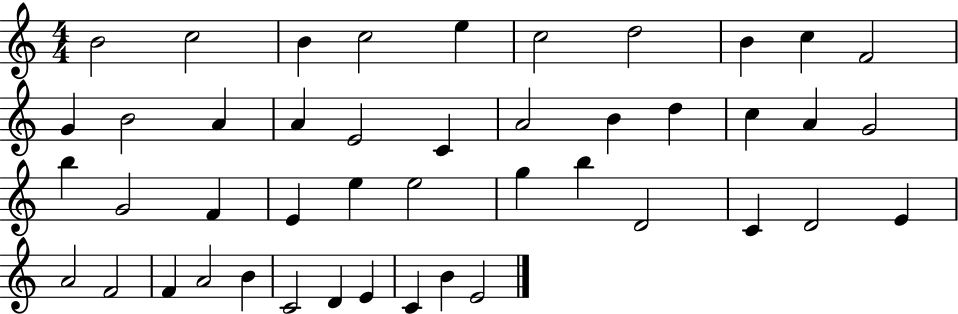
X:1
T:
M:4/4
L:1/8
K:C
B4 c4 | B2 c4 e2 | c4 d4 | B2 c2 F4 |
G2 B4 A2 | A2 E4 C2 | A4 B2 d2 | c2 A2 G4 |
b2 G4 F2 | E2 e2 e4 | g2 b2 D4 | C2 D4 E2 |
A4 F4 | F2 A4 B2 | C4 D2 E2 | C2 B2 E4 |]